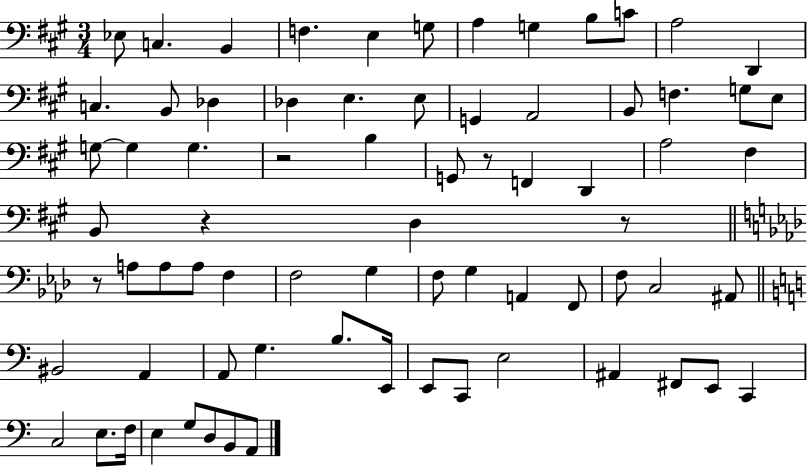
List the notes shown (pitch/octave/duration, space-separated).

Eb3/e C3/q. B2/q F3/q. E3/q G3/e A3/q G3/q B3/e C4/e A3/h D2/q C3/q. B2/e Db3/q Db3/q E3/q. E3/e G2/q A2/h B2/e F3/q. G3/e E3/e G3/e G3/q G3/q. R/h B3/q G2/e R/e F2/q D2/q A3/h F#3/q B2/e R/q D3/q R/e R/e A3/e A3/e A3/e F3/q F3/h G3/q F3/e G3/q A2/q F2/e F3/e C3/h A#2/e B#2/h A2/q A2/e G3/q. B3/e. E2/s E2/e C2/e E3/h A#2/q F#2/e E2/e C2/q C3/h E3/e. F3/s E3/q G3/e D3/e B2/e A2/e